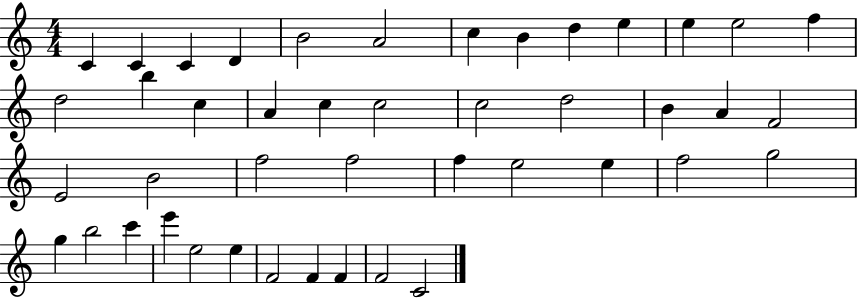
C4/q C4/q C4/q D4/q B4/h A4/h C5/q B4/q D5/q E5/q E5/q E5/h F5/q D5/h B5/q C5/q A4/q C5/q C5/h C5/h D5/h B4/q A4/q F4/h E4/h B4/h F5/h F5/h F5/q E5/h E5/q F5/h G5/h G5/q B5/h C6/q E6/q E5/h E5/q F4/h F4/q F4/q F4/h C4/h